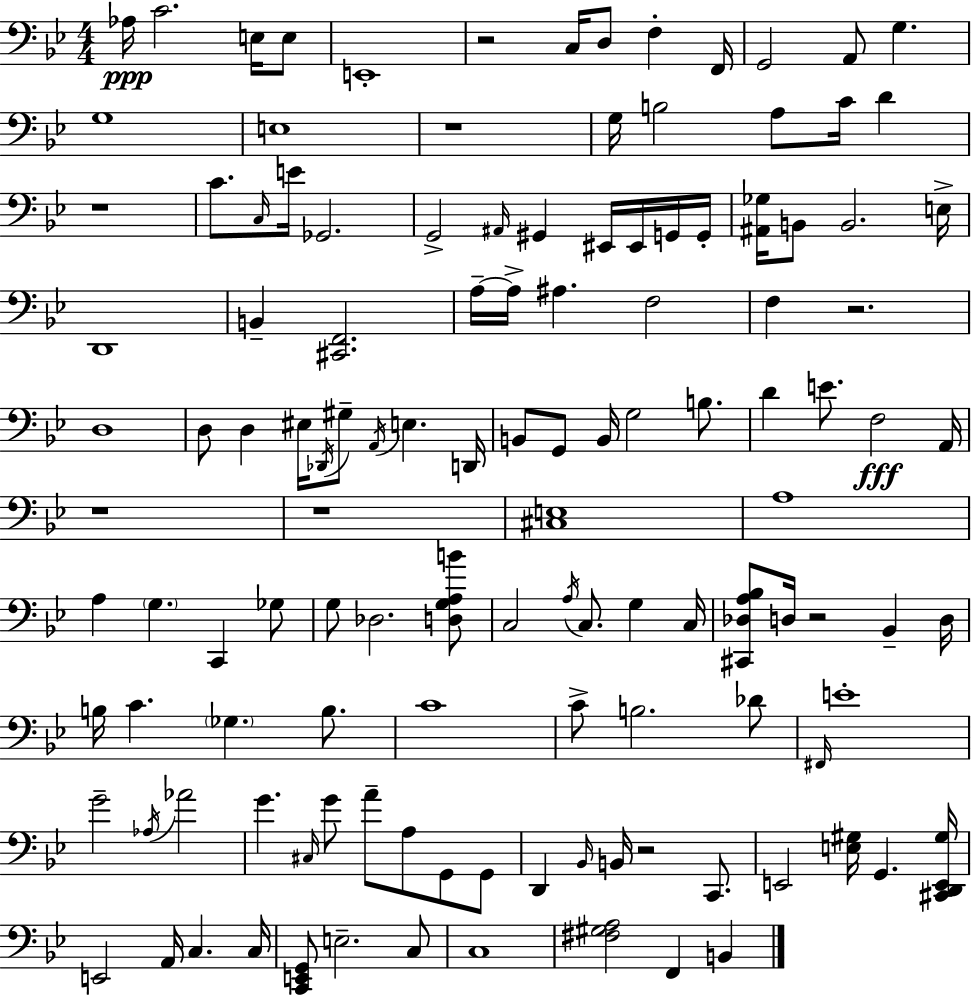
X:1
T:
M:4/4
L:1/8
K:Bb clef=bass
!ppp!_A,/2 C6 =E,/2 =E, | .=E,,8 | z4 C,/2 D, .F,2 F,,/2 | G,,4 A,, G,3 |
G,8 | =E,8 | z8 | G,/2 =B,4 A, C/2 D2 |
z8 | C3/2 {C,/2} =E/2 _G,,6 | !accent!G,,4 {^A,,/2} ^G,,2 ^E,,/2 ^E,,/2 =G,,/2 .=G,,/2 | [^A,,_G,]/2 =B,, =B,,6 !accent!=E,/2 |
D,,8 | !tenuto!=B,,2 [^C,,F,,]6 | !tenuto!A,/2- !accent!A,/2 ^A,3 F,4 | F,2 z6 |
D,8 | D, D,2 ^E,/2 {/_D,,/2} !tenuto!^G, {/A,,/2} =E,3 =D,,/2 | =B,, G,, =B,,/2 G,4 =B,3/2 | D2 =E3/2 !fff!F,4 A,,/2 |
z8 | z8 | [^C,=E,]8 | A,8 |
A,2 G,3 C,,2 _G, | G, _D,6 [=D,G,A,=B] | C,4 {/A,/2} C,3/2 G,2 C,/2 | [^C,,_D,A,B,] =D,/2 z4 !tenuto!B,,2 =D,/2 |
=B,/2 C3 _G,3 =B,3/2 | C8 | !accent!C =B,6 _D | {^F,,/2} .=E8 |
!tenuto!G4 {/_A,/2} _A4 | G3 {^C,/2} G !tenuto!A A, G,, G,, | D,,2 {B,,/2} =B,,/2 z4 C,,3/2 | =E,,4 [=E,^G,]/2 =G,,3 [^C,,D,,=E,,^G,]/2 |
=E,,4 A,,/2 C,3 C,/2 | [C,,=E,,G,,] !tenuto!=E,6 C, | C,8 | [^F,^G,A,]4 =F,,2 =B,,2 |]